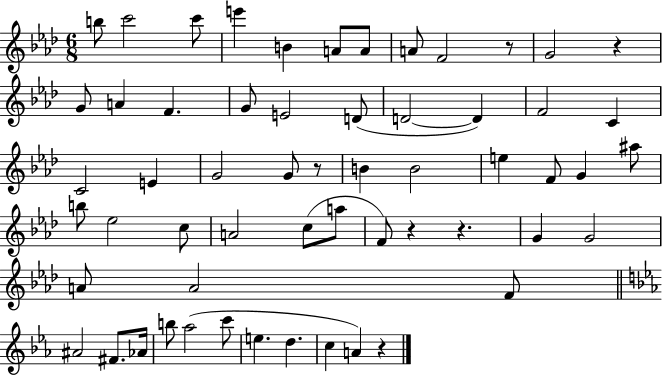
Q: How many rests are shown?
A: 6